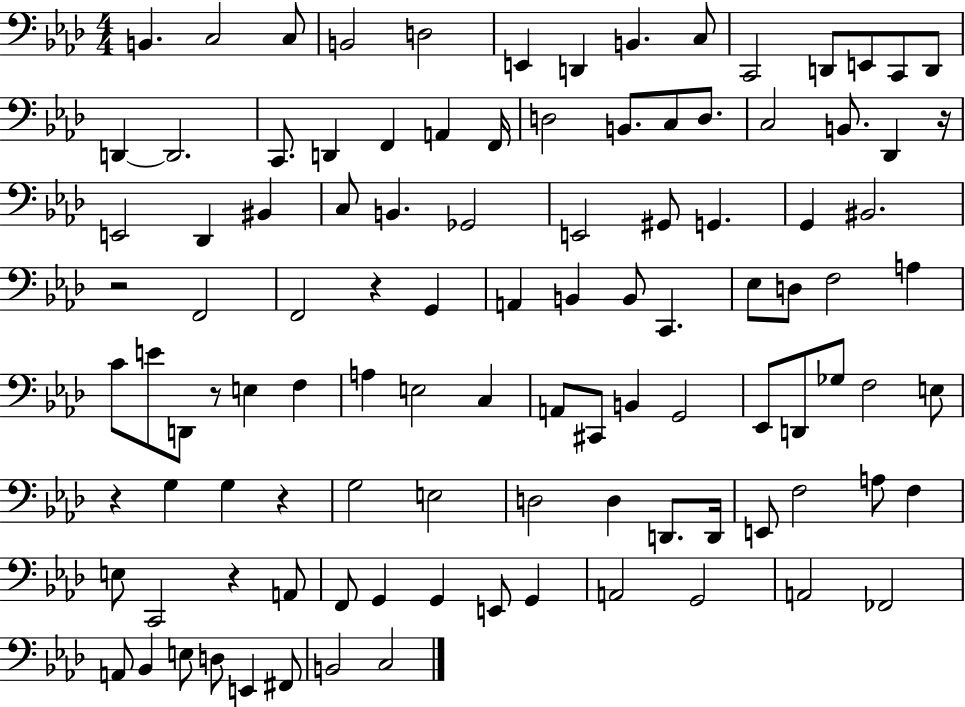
B2/q. C3/h C3/e B2/h D3/h E2/q D2/q B2/q. C3/e C2/h D2/e E2/e C2/e D2/e D2/q D2/h. C2/e. D2/q F2/q A2/q F2/s D3/h B2/e. C3/e D3/e. C3/h B2/e. Db2/q R/s E2/h Db2/q B#2/q C3/e B2/q. Gb2/h E2/h G#2/e G2/q. G2/q B#2/h. R/h F2/h F2/h R/q G2/q A2/q B2/q B2/e C2/q. Eb3/e D3/e F3/h A3/q C4/e E4/e D2/e R/e E3/q F3/q A3/q E3/h C3/q A2/e C#2/e B2/q G2/h Eb2/e D2/e Gb3/e F3/h E3/e R/q G3/q G3/q R/q G3/h E3/h D3/h D3/q D2/e. D2/s E2/e F3/h A3/e F3/q E3/e C2/h R/q A2/e F2/e G2/q G2/q E2/e G2/q A2/h G2/h A2/h Fb2/h A2/e Bb2/q E3/e D3/e E2/q F#2/e B2/h C3/h